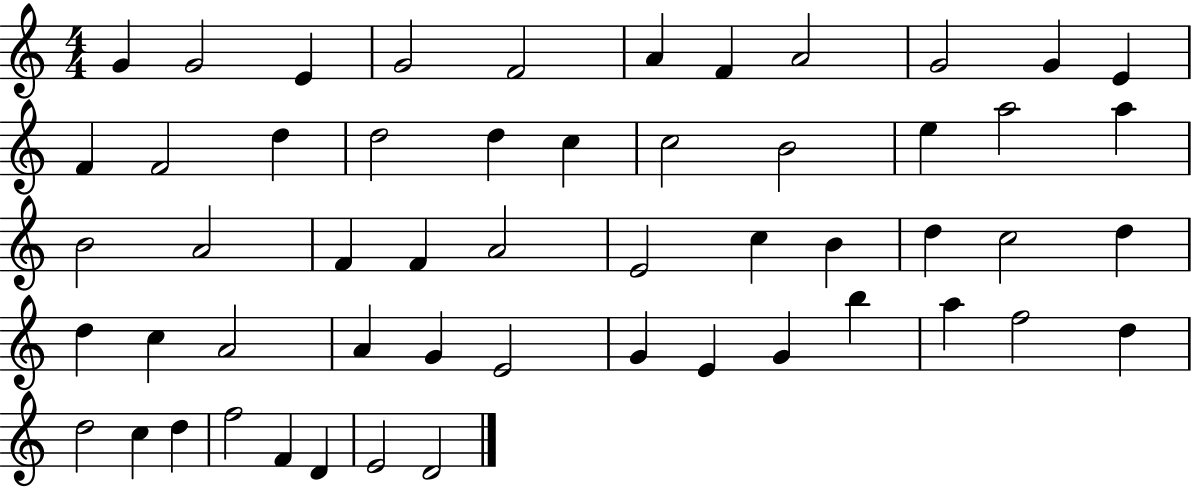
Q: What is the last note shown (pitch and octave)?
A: D4